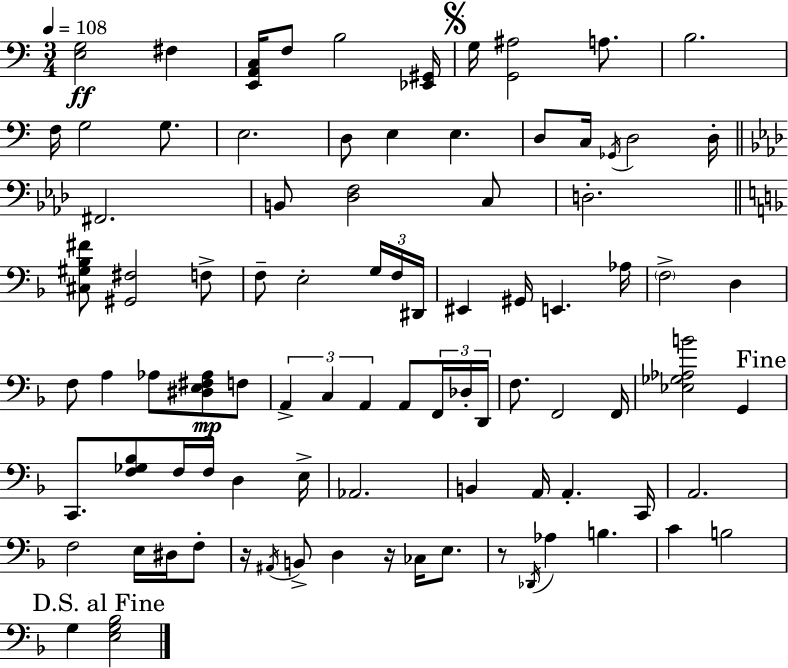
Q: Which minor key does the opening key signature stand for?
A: A minor